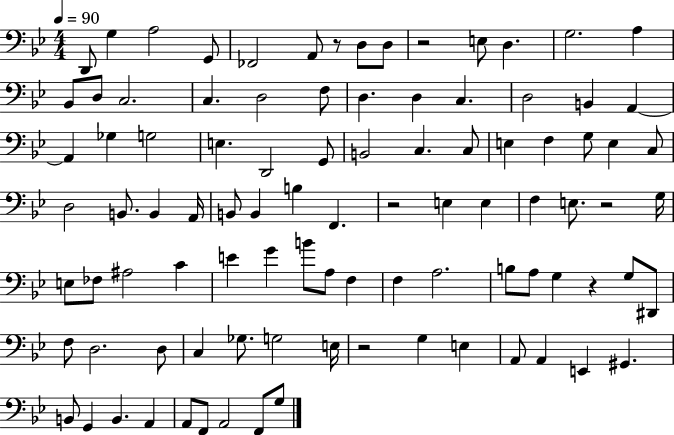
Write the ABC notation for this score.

X:1
T:
M:4/4
L:1/8
Q:1/4=90
K:Bb clef=bass
D,, G,2 A,4 G,, | _F,,4 A,, z D, D, | z4 =E, D,3 | G,6 A,2 |
B,, D, C,6 | C,3 D,4 F, | D,3 D,2 C,3 | D,4 =B,,2 A,,2- |
A,,2 _G,2 =G,4 | =E,3 D,,4 G,, | =B,,4 C,3 C, | =E,2 F,2 G, =E,2 C, |
D,4 =B,,3/2 =B,,2 A,,/2 | =B,, =B,,2 =B,2 F,,3 | z4 =E,2 =E,2 | F,2 =E,3/2 z4 G,/2 |
=E, _F, ^A,4 C2 | =E2 G2 =B A, F,2 | F,2 A,6 | =B, A, G,2 z2 G, ^D,, |
F, D,6 D, | C,2 _G,3/2 =G,4 =E,/2 | z4 G,2 =E,2 | A,, A,,2 =E,,2 ^G,,3 |
=B,, G,,2 =B,,3 A,,2 | A,, F,, A,,4 F,, G, |]